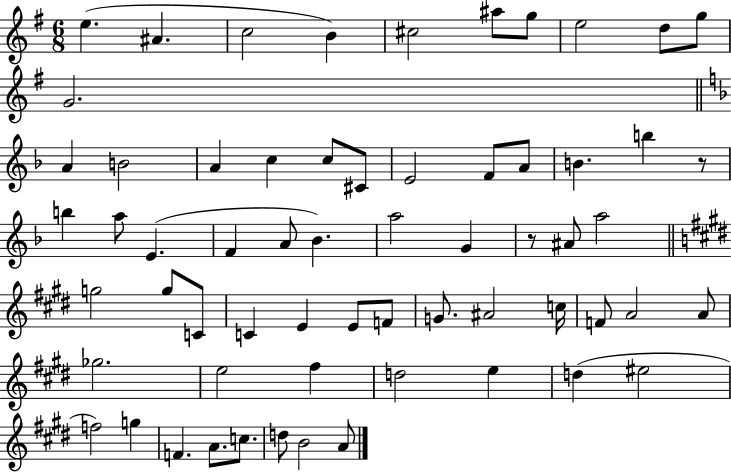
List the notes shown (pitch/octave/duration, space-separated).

E5/q. A#4/q. C5/h B4/q C#5/h A#5/e G5/e E5/h D5/e G5/e G4/h. A4/q B4/h A4/q C5/q C5/e C#4/e E4/h F4/e A4/e B4/q. B5/q R/e B5/q A5/e E4/q. F4/q A4/e Bb4/q. A5/h G4/q R/e A#4/e A5/h G5/h G5/e C4/e C4/q E4/q E4/e F4/e G4/e. A#4/h C5/s F4/e A4/h A4/e Gb5/h. E5/h F#5/q D5/h E5/q D5/q E#5/h F5/h G5/q F4/q. A4/e. C5/e. D5/e B4/h A4/e